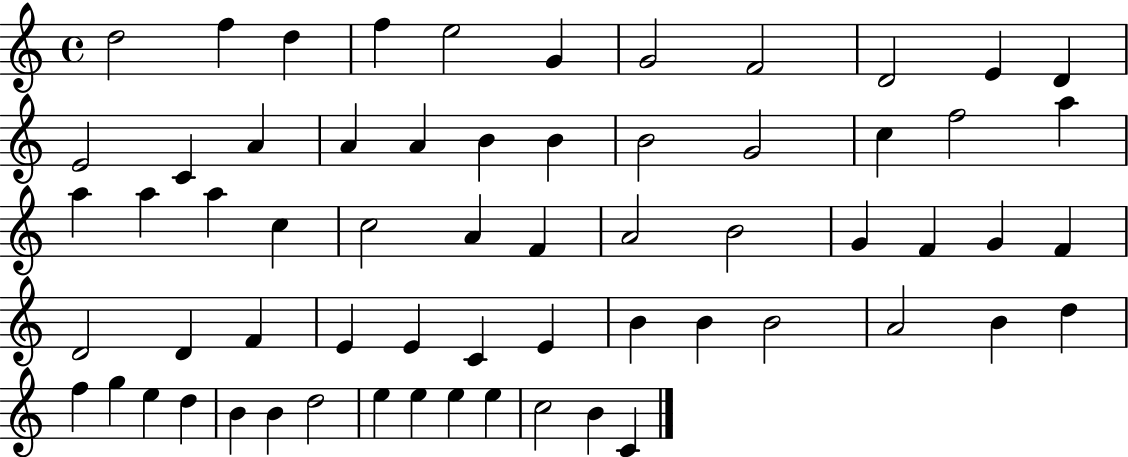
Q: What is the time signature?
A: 4/4